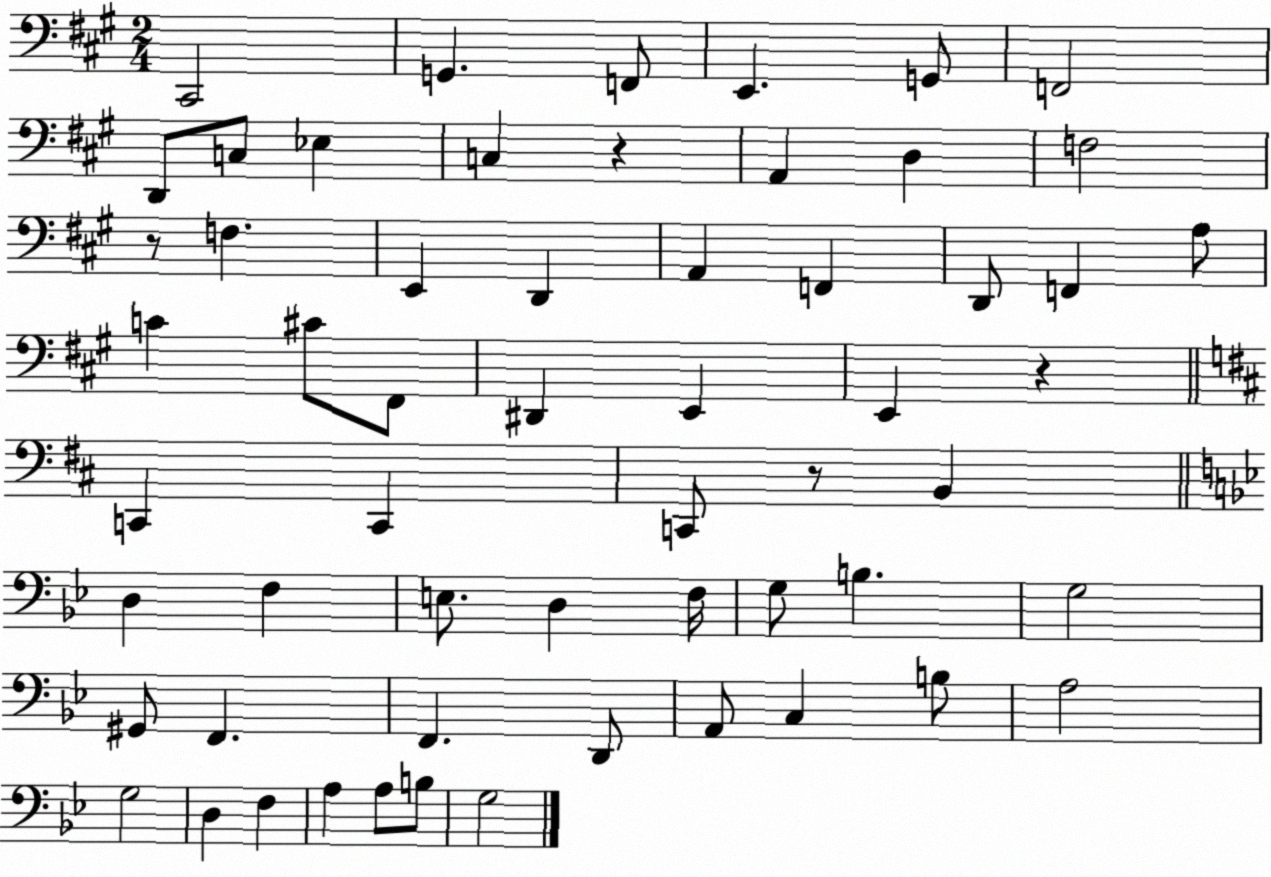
X:1
T:
M:2/4
L:1/8
K:A clef=bass
C,,4 | =G,,3 =F,, | E,,3 =G,, | =F,,4 |
D,, =C, _E,2 | =C,2 z2 | A,,2 D,2 | =F,4 |
z =F,3 | E,,2 D,,2 | A,,2 =F,,2 | D,, =F,,2 A, |
=C2 ^C F,, | ^D,,2 E,,2 | E,,2 z2 ||
K:Bm clef=bass
=C,,2 =C,,2 | =C,, z B,,2 ||
K:Gm clef=bass
D,2 F,2 | =E,3/2 D,2 F,/2 | G, =B,3 | G,4 |
^G,, F,,3 | F,,3 D,, | A,, C,2 =B, | A,4 |
G,4 | D,2 F,2 | A,2 A, =B, | G,4 |]